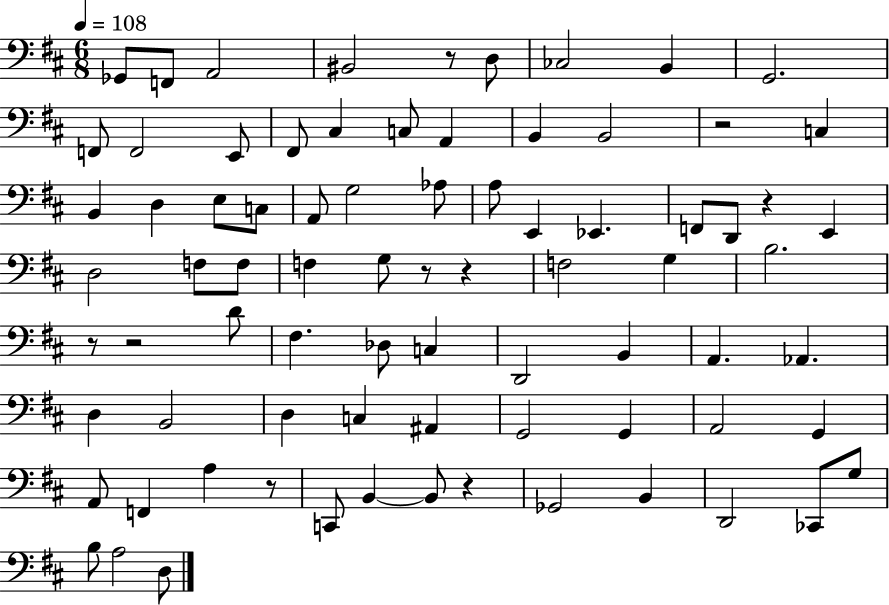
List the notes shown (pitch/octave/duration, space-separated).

Gb2/e F2/e A2/h B#2/h R/e D3/e Cb3/h B2/q G2/h. F2/e F2/h E2/e F#2/e C#3/q C3/e A2/q B2/q B2/h R/h C3/q B2/q D3/q E3/e C3/e A2/e G3/h Ab3/e A3/e E2/q Eb2/q. F2/e D2/e R/q E2/q D3/h F3/e F3/e F3/q G3/e R/e R/q F3/h G3/q B3/h. R/e R/h D4/e F#3/q. Db3/e C3/q D2/h B2/q A2/q. Ab2/q. D3/q B2/h D3/q C3/q A#2/q G2/h G2/q A2/h G2/q A2/e F2/q A3/q R/e C2/e B2/q B2/e R/q Gb2/h B2/q D2/h Cb2/e G3/e B3/e A3/h D3/e